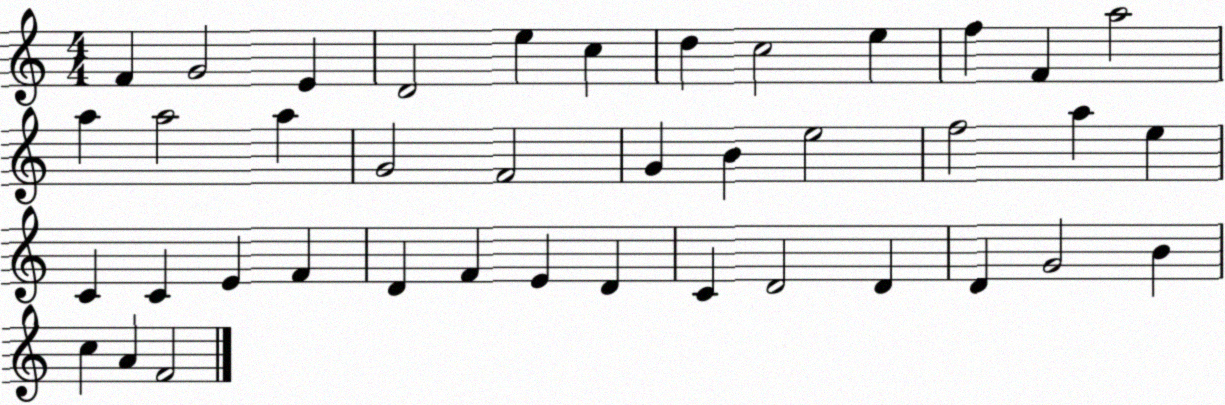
X:1
T:
M:4/4
L:1/8
K:C
F2 G4 E2 | D4 e2 c2 | d2 c4 e2 | f2 F2 a4 |
a2 a4 a2 | G4 F4 | G2 B2 e4 | f4 a2 e2 |
C2 C2 E2 F2 | D2 F2 E2 D2 | C2 D4 D2 | D2 G4 B2 |
c2 A2 F4 |]